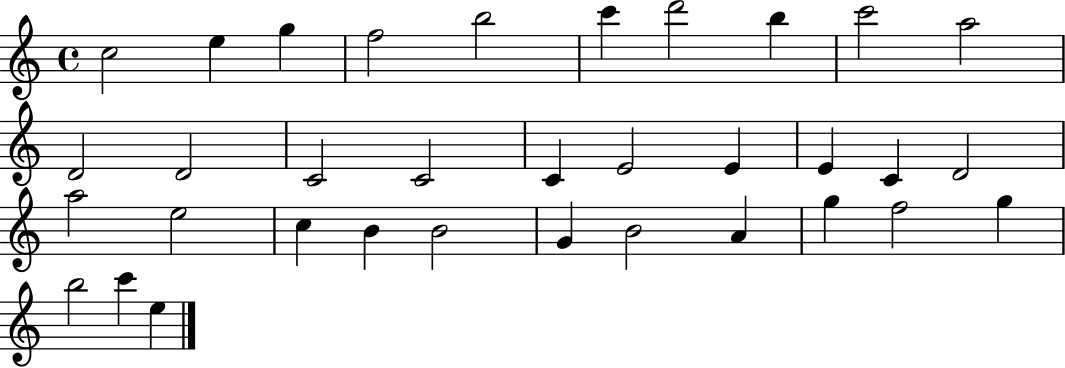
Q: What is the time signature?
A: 4/4